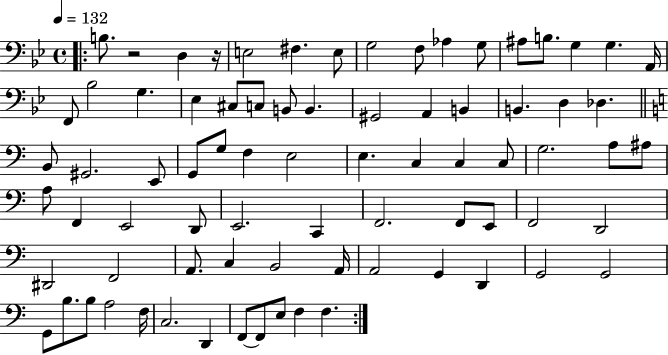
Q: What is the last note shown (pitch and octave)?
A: F3